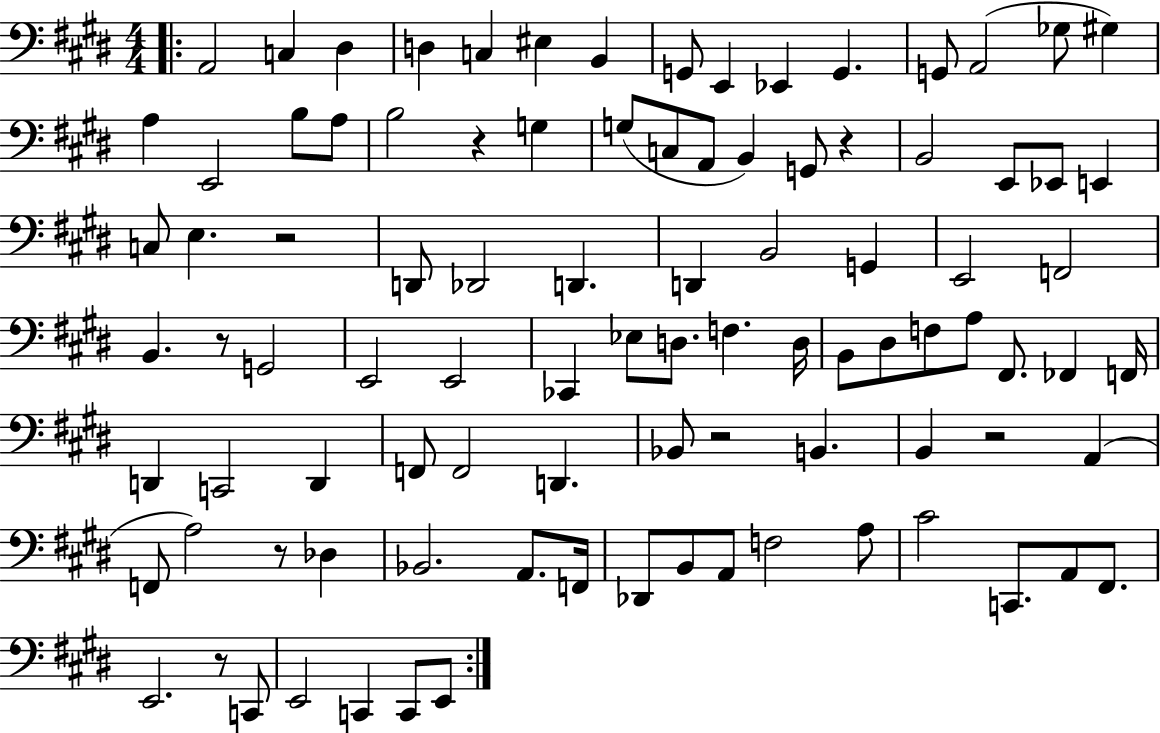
A2/h C3/q D#3/q D3/q C3/q E#3/q B2/q G2/e E2/q Eb2/q G2/q. G2/e A2/h Gb3/e G#3/q A3/q E2/h B3/e A3/e B3/h R/q G3/q G3/e C3/e A2/e B2/q G2/e R/q B2/h E2/e Eb2/e E2/q C3/e E3/q. R/h D2/e Db2/h D2/q. D2/q B2/h G2/q E2/h F2/h B2/q. R/e G2/h E2/h E2/h Cb2/q Eb3/e D3/e. F3/q. D3/s B2/e D#3/e F3/e A3/e F#2/e. Fb2/q F2/s D2/q C2/h D2/q F2/e F2/h D2/q. Bb2/e R/h B2/q. B2/q R/h A2/q F2/e A3/h R/e Db3/q Bb2/h. A2/e. F2/s Db2/e B2/e A2/e F3/h A3/e C#4/h C2/e. A2/e F#2/e. E2/h. R/e C2/e E2/h C2/q C2/e E2/e